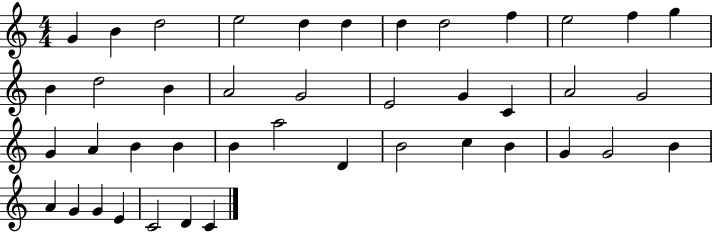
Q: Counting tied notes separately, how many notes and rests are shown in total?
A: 42